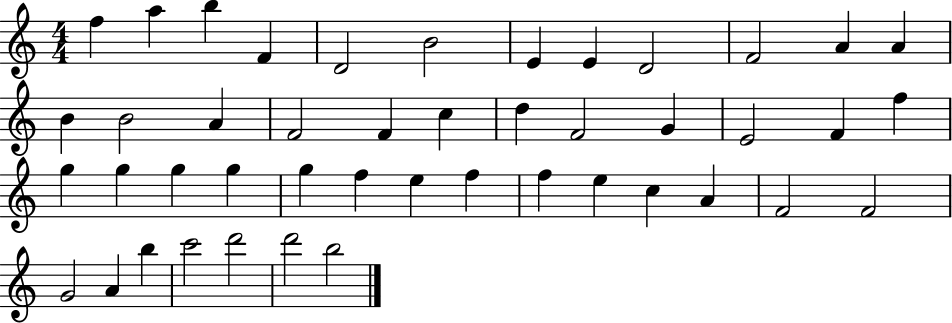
X:1
T:
M:4/4
L:1/8
K:C
f2 a2 b2 F2 | D4 B4 | E2 E2 D4 | F4 A2 A2 |
B2 B4 A2 | F4 F2 c2 | d2 F4 G2 | E4 F2 f2 |
g2 g2 g2 g2 | g2 f2 e2 f2 | f2 e2 c2 A2 | F4 F4 |
G4 A2 b2 | c'4 d'4 | d'4 b4 |]